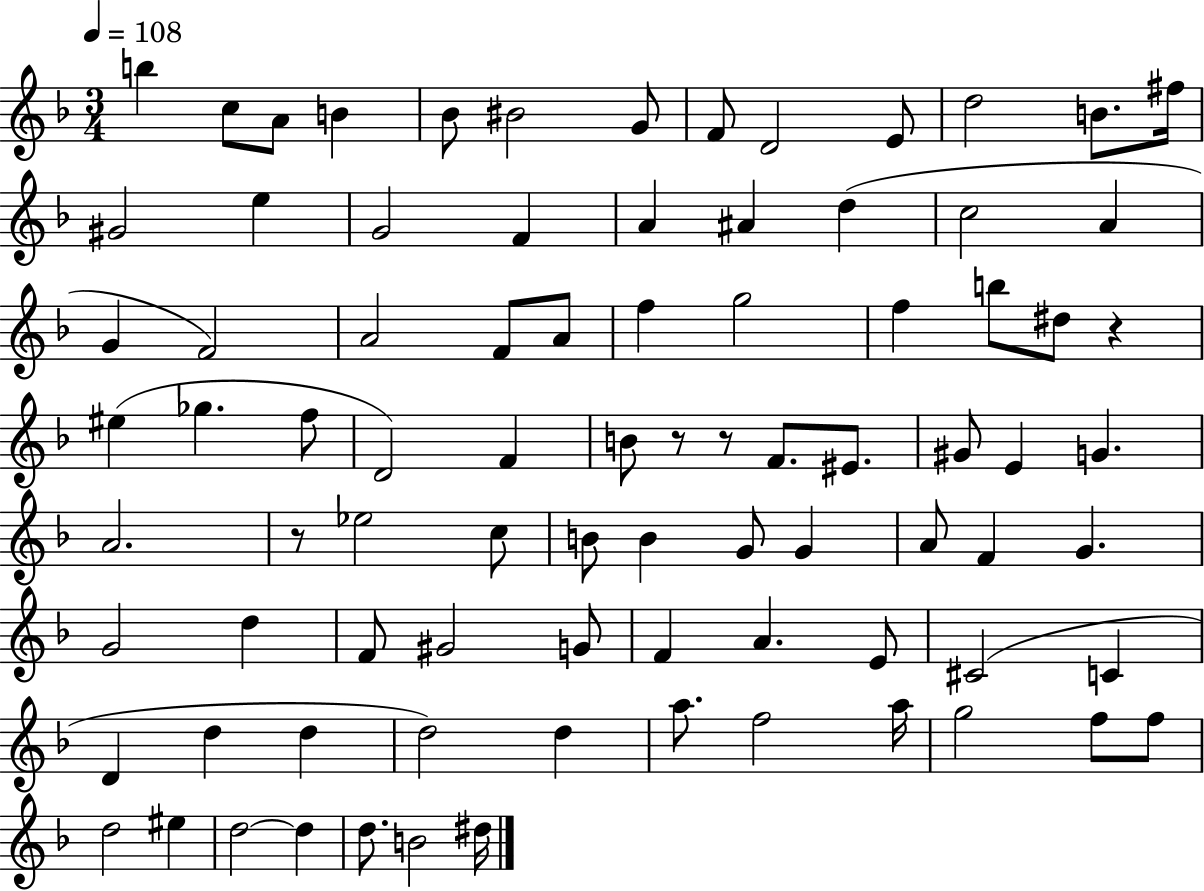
B5/q C5/e A4/e B4/q Bb4/e B#4/h G4/e F4/e D4/h E4/e D5/h B4/e. F#5/s G#4/h E5/q G4/h F4/q A4/q A#4/q D5/q C5/h A4/q G4/q F4/h A4/h F4/e A4/e F5/q G5/h F5/q B5/e D#5/e R/q E#5/q Gb5/q. F5/e D4/h F4/q B4/e R/e R/e F4/e. E#4/e. G#4/e E4/q G4/q. A4/h. R/e Eb5/h C5/e B4/e B4/q G4/e G4/q A4/e F4/q G4/q. G4/h D5/q F4/e G#4/h G4/e F4/q A4/q. E4/e C#4/h C4/q D4/q D5/q D5/q D5/h D5/q A5/e. F5/h A5/s G5/h F5/e F5/e D5/h E#5/q D5/h D5/q D5/e. B4/h D#5/s